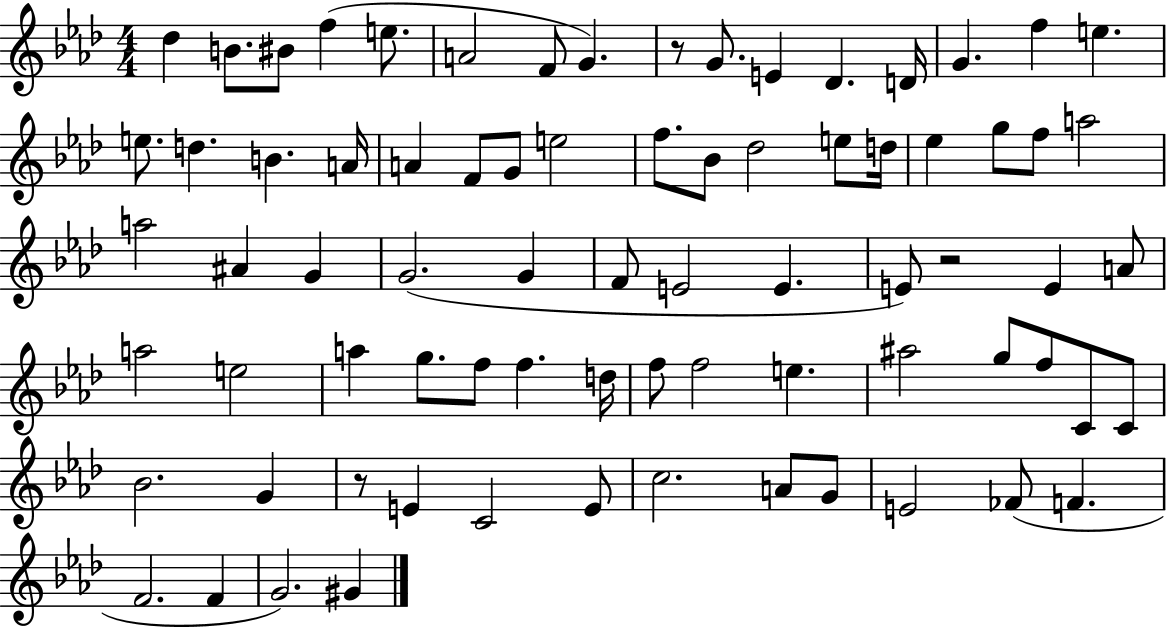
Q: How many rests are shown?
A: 3